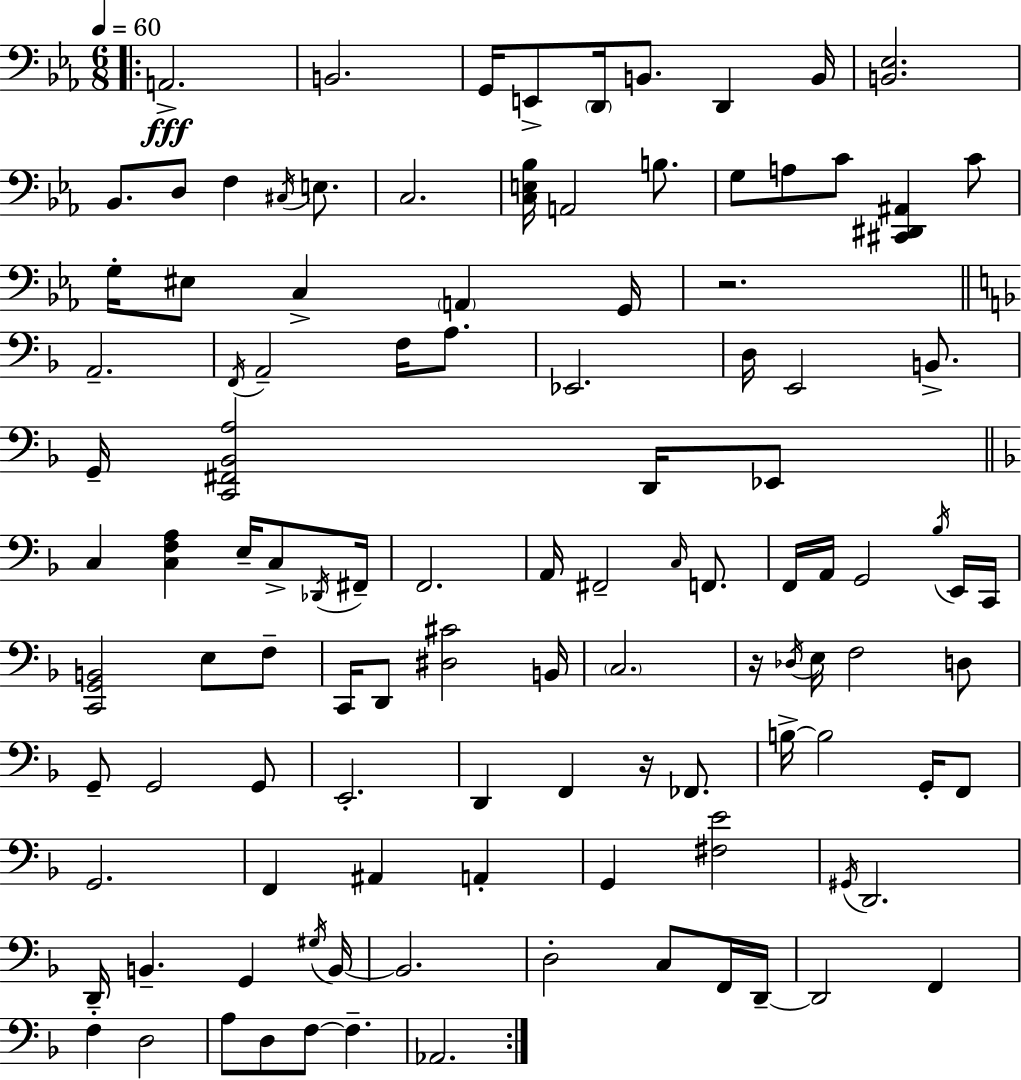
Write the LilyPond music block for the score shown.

{
  \clef bass
  \numericTimeSignature
  \time 6/8
  \key c \minor
  \tempo 4 = 60
  \repeat volta 2 { \bar ".|:" a,2.->\fff | b,2. | g,16 e,8-> \parenthesize d,16 b,8. d,4 b,16 | <b, ees>2. | \break bes,8. d8 f4 \acciaccatura { cis16 } e8. | c2. | <c e bes>16 a,2 b8. | g8 a8 c'8 <cis, dis, ais,>4 c'8 | \break g16-. eis8 c4-> \parenthesize a,4 g,16 | r2. | \bar "||" \break \key d \minor a,2.-- | \acciaccatura { f,16 } a,2-- f16 a8. | ees,2. | d16 e,2 b,8.-> | \break g,16-- <c, fis, bes, a>2 d,16 ees,8 | \bar "||" \break \key f \major c4 <c f a>4 e16-- c8-> \acciaccatura { des,16 } fis,16-- | f,2. | a,16 fis,2-- \grace { c16 } f,8. | f,16 a,16 g,2 \acciaccatura { bes16 } e,16 c,16 | \break <c, g, b,>2 e8 f8-- | c,16 d,8 <dis cis'>2 b,16 | \parenthesize c2. | r16 \acciaccatura { des16 } e16 f2 d8 | \break g,8-- g,2 g,8 | e,2.-. | d,4 f,4 r16 fes,8. | b16->~ b2 g,16-. f,8 | \break g,2. | f,4 ais,4 a,4-. | g,4 <fis e'>2 | \acciaccatura { gis,16 } d,2. | \break d,16-- b,4.-- g,4 \acciaccatura { gis16 } b,16~ | b,2. | d2-. c8 f,16 d,16--~ | d,2 f,4 | \break f4-. d2 | a8 d8 f8~ f4.-- | aes,2. | }
}